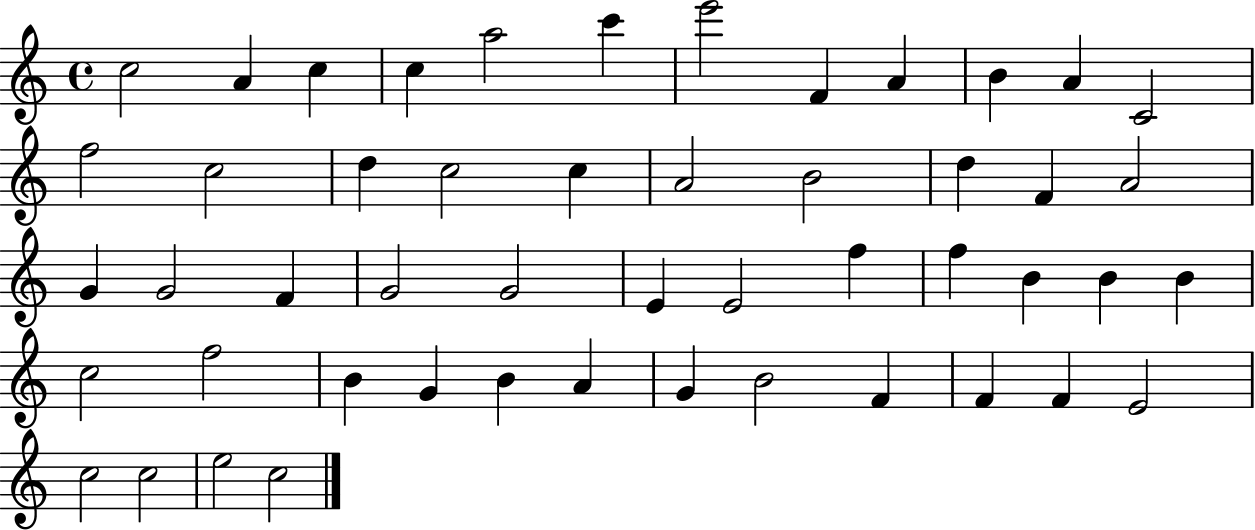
C5/h A4/q C5/q C5/q A5/h C6/q E6/h F4/q A4/q B4/q A4/q C4/h F5/h C5/h D5/q C5/h C5/q A4/h B4/h D5/q F4/q A4/h G4/q G4/h F4/q G4/h G4/h E4/q E4/h F5/q F5/q B4/q B4/q B4/q C5/h F5/h B4/q G4/q B4/q A4/q G4/q B4/h F4/q F4/q F4/q E4/h C5/h C5/h E5/h C5/h